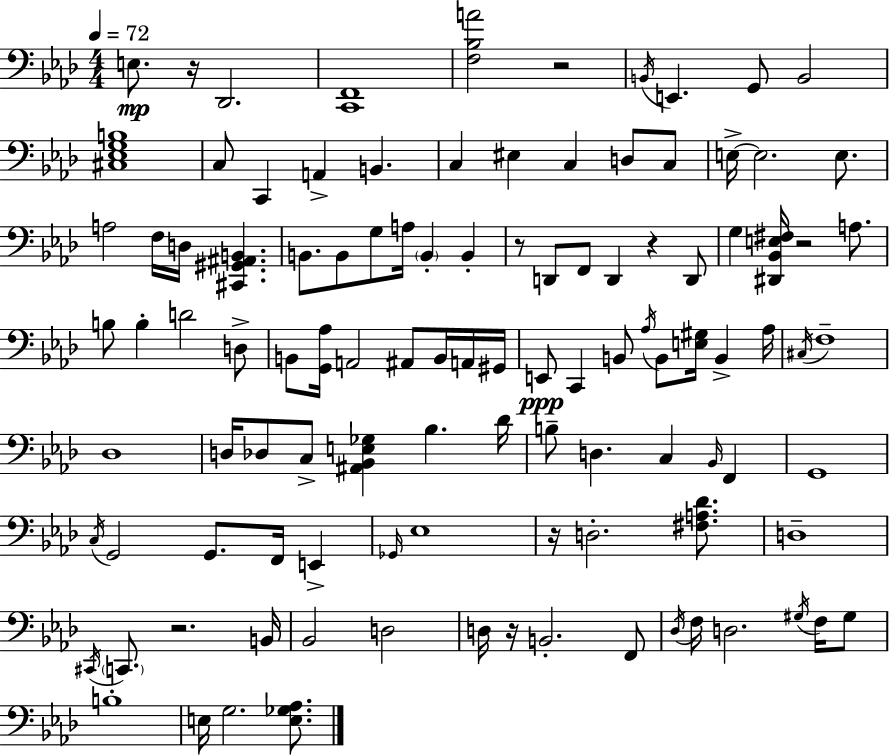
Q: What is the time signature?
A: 4/4